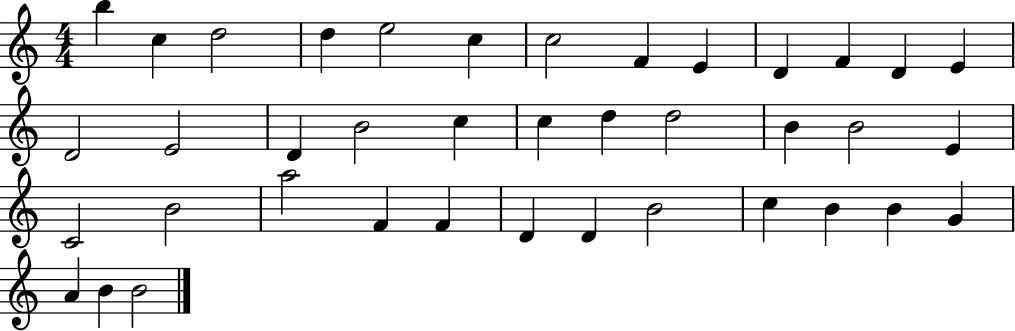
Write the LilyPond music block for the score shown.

{
  \clef treble
  \numericTimeSignature
  \time 4/4
  \key c \major
  b''4 c''4 d''2 | d''4 e''2 c''4 | c''2 f'4 e'4 | d'4 f'4 d'4 e'4 | \break d'2 e'2 | d'4 b'2 c''4 | c''4 d''4 d''2 | b'4 b'2 e'4 | \break c'2 b'2 | a''2 f'4 f'4 | d'4 d'4 b'2 | c''4 b'4 b'4 g'4 | \break a'4 b'4 b'2 | \bar "|."
}